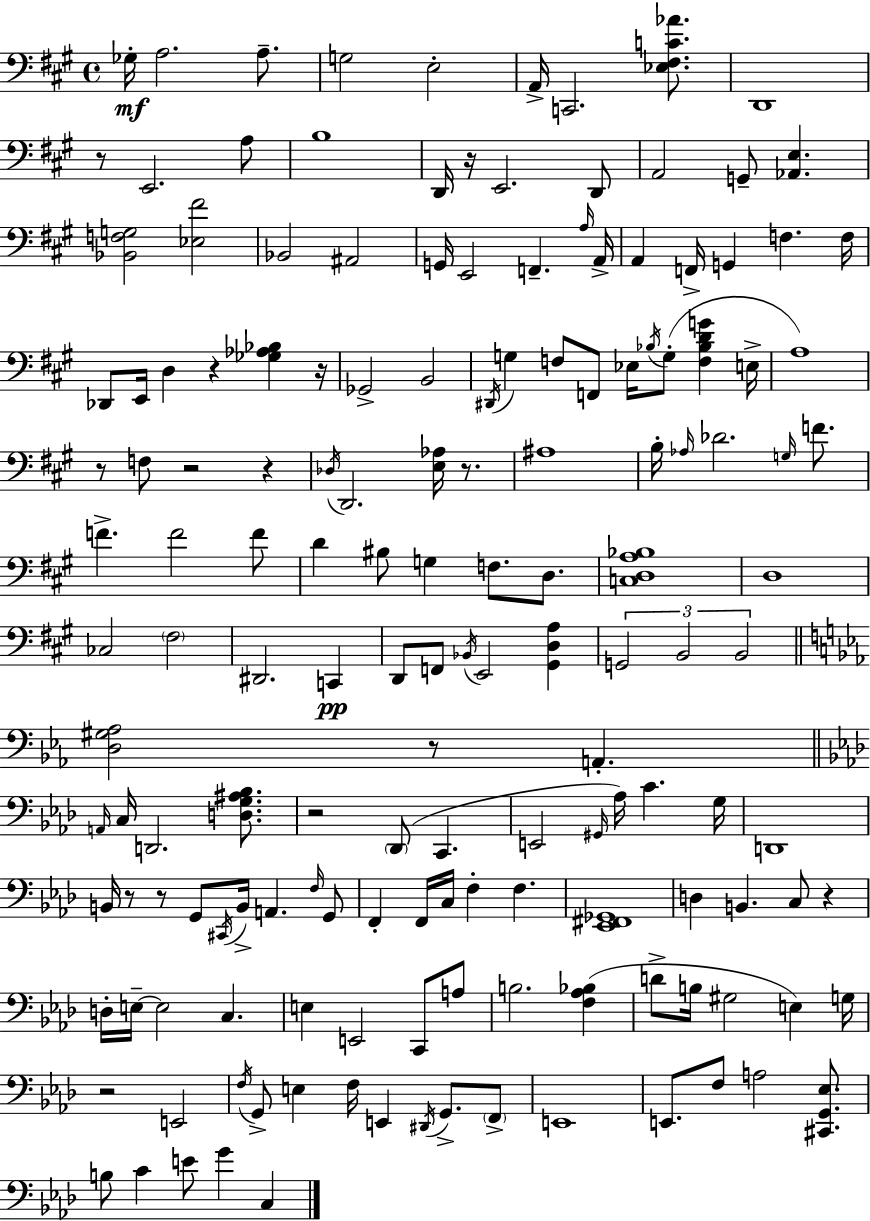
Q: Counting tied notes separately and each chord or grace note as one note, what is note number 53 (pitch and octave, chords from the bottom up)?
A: A#3